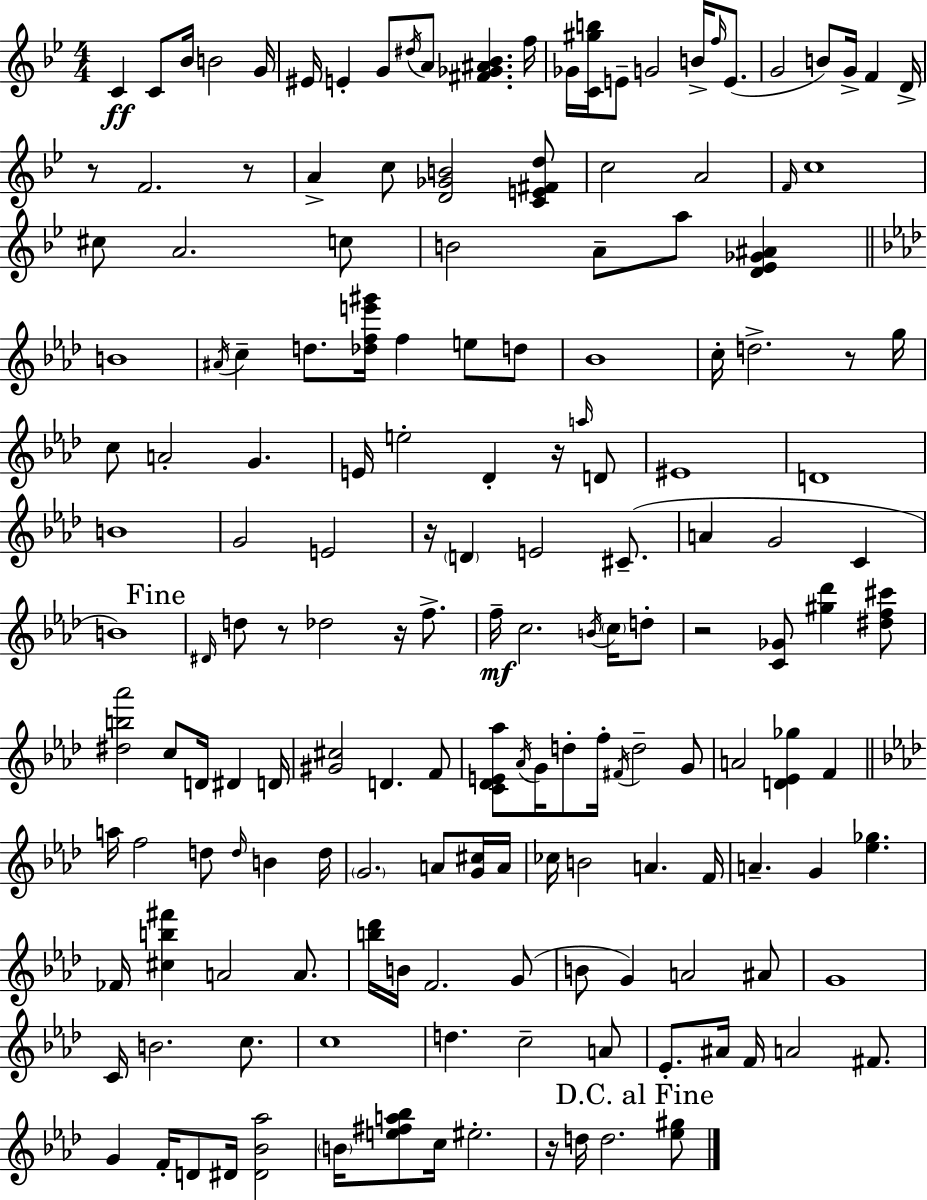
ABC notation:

X:1
T:
M:4/4
L:1/8
K:Bb
!ff!C2 C B/2 =B4 G/2 | ^E/2 .=E2 G {/^d/2} A [^F_G^AB]3 =f/2 | _G/2 [C^g=b]/2 !tenuto!=E =G4 !accent!=B/2 {f/2} (=E3/2 | G4 =B) !accent!G/2 F2 !accent!D/2 |
z F6 z | !accent!A2 c [D_G=B]4 [C=E^Fd] | c4 A4 | {F/2} c8 |
^c A6 =c | =B4 !tenuto!A a [DE_G^A]2 ||
K:Ab
=B8 | {/^A/2} !tenuto!c2 =d3/2 [_df=e'^g']/2 f2 =e =d | B8 | .c/2 !accent!=d6 z g/2 |
c .=A4 G3 | =E/2 .=e4 .D2 z/2 {=a/2} =D | ^E8 | =D8 |
=B8 | G4 =E4 | z/2 =D2 =E4 (!tenuto!^C3/2 | =A2 G4 C2 |
=B8) "^Fine"| {^D/2} =d z _d4 z/2 !accent!f3/2 | !mf!!tenuto!f/2 c6 {/=B/2} c/2 .=d | z4 [C_G] [^gd']2 [^df^c'] |
[^d=ba']4 c =D/2 ^D2 =D/2 | [^G^c]4 =D3 F | [CD=Ea] {/A/2} G/2 .=d .f/2 {/^F/2} !tenuto!=d4 G | =A4 [=DE_g]2 F2 ||
K:Fm
=a/2 f4 =d {=d/2} =B2 =d/2 | G6 =A [G^c]/2 =A/2 | _c/2 =B4 =A3 F/2 | !tenuto!=A3 G2 [e_g]3 |
_F/2 [^c=b^f']2 =A4 =A3/2 | [=bd']/2 =B/2 F6 (G | =B G2) =A4 ^A | G8 |
C/2 =B6 c3/2 | c8 | =d3 !tenuto!c4 =A | .E3/2 ^A/2 F/2 =A4 ^F3/2 |
G2 .F/2 =D ^D/2 [^DBa]4 | =B/2 [=e^f=a_b] c/2 .^e6 | z/2 =d/2 =d6 [e^g] "^D.C. al Fine"|]